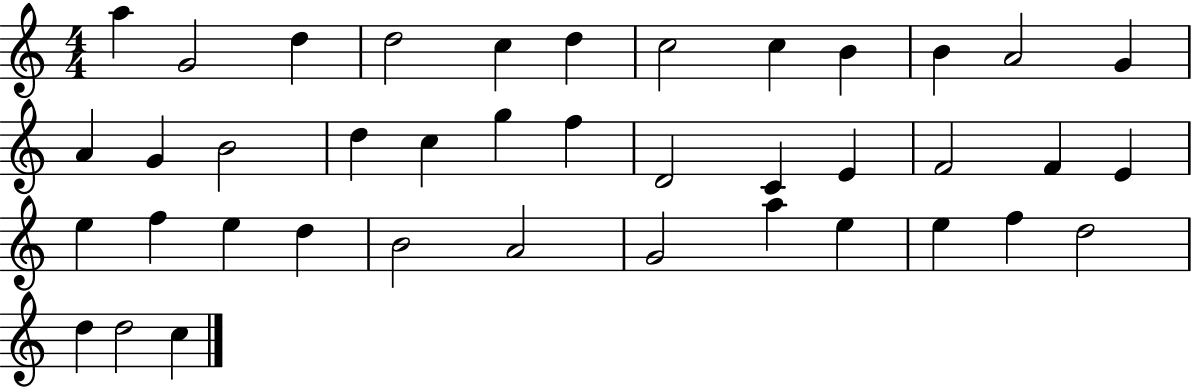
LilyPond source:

{
  \clef treble
  \numericTimeSignature
  \time 4/4
  \key c \major
  a''4 g'2 d''4 | d''2 c''4 d''4 | c''2 c''4 b'4 | b'4 a'2 g'4 | \break a'4 g'4 b'2 | d''4 c''4 g''4 f''4 | d'2 c'4 e'4 | f'2 f'4 e'4 | \break e''4 f''4 e''4 d''4 | b'2 a'2 | g'2 a''4 e''4 | e''4 f''4 d''2 | \break d''4 d''2 c''4 | \bar "|."
}